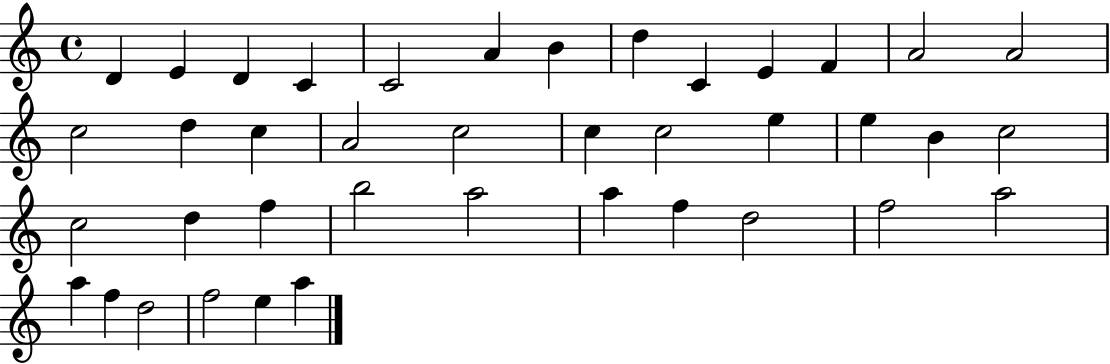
{
  \clef treble
  \time 4/4
  \defaultTimeSignature
  \key c \major
  d'4 e'4 d'4 c'4 | c'2 a'4 b'4 | d''4 c'4 e'4 f'4 | a'2 a'2 | \break c''2 d''4 c''4 | a'2 c''2 | c''4 c''2 e''4 | e''4 b'4 c''2 | \break c''2 d''4 f''4 | b''2 a''2 | a''4 f''4 d''2 | f''2 a''2 | \break a''4 f''4 d''2 | f''2 e''4 a''4 | \bar "|."
}